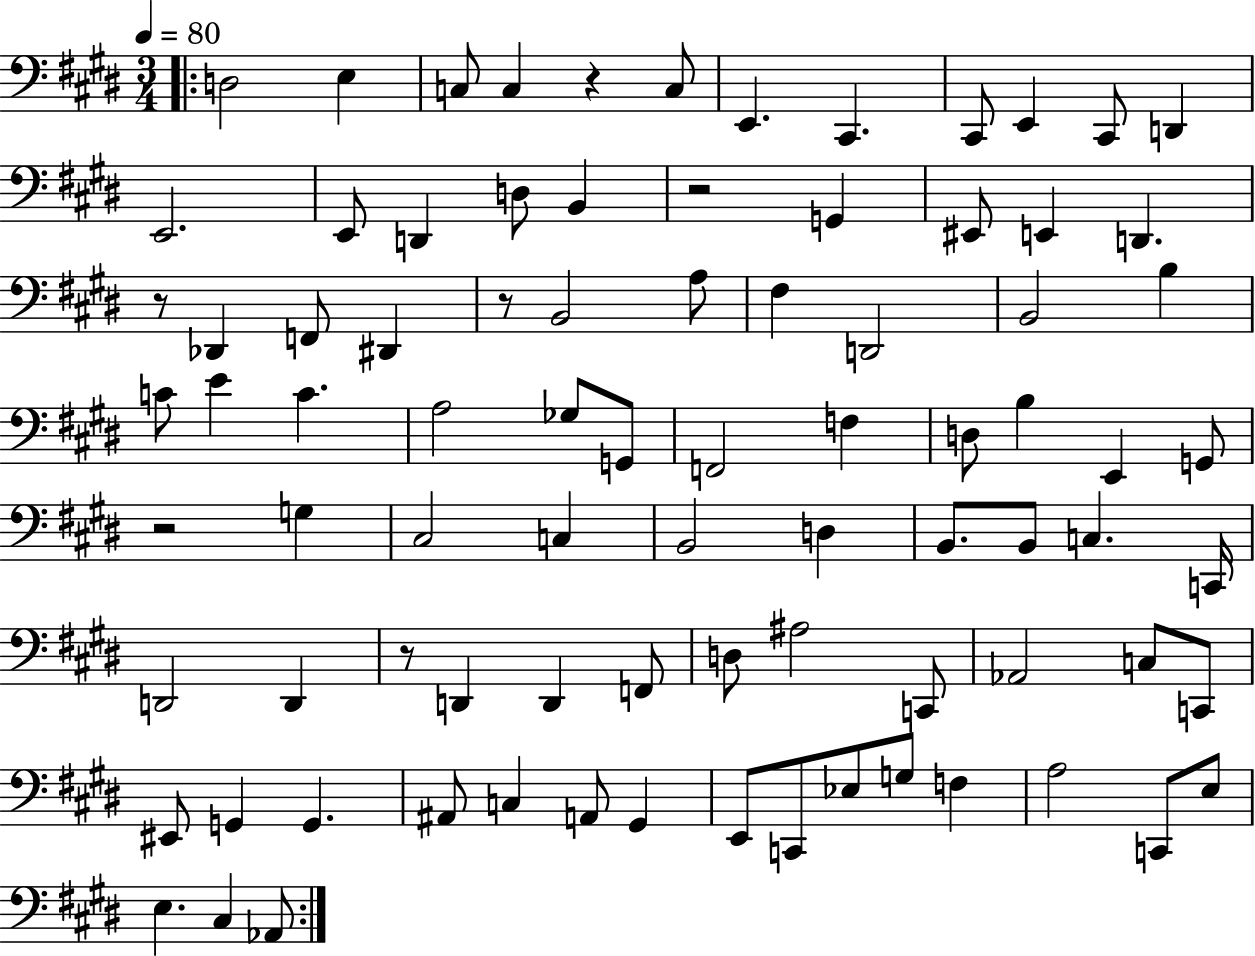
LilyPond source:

{
  \clef bass
  \numericTimeSignature
  \time 3/4
  \key e \major
  \tempo 4 = 80
  \repeat volta 2 { \bar ".|:" d2 e4 | c8 c4 r4 c8 | e,4. cis,4. | cis,8 e,4 cis,8 d,4 | \break e,2. | e,8 d,4 d8 b,4 | r2 g,4 | eis,8 e,4 d,4. | \break r8 des,4 f,8 dis,4 | r8 b,2 a8 | fis4 d,2 | b,2 b4 | \break c'8 e'4 c'4. | a2 ges8 g,8 | f,2 f4 | d8 b4 e,4 g,8 | \break r2 g4 | cis2 c4 | b,2 d4 | b,8. b,8 c4. c,16 | \break d,2 d,4 | r8 d,4 d,4 f,8 | d8 ais2 c,8 | aes,2 c8 c,8 | \break eis,8 g,4 g,4. | ais,8 c4 a,8 gis,4 | e,8 c,8 ees8 g8 f4 | a2 c,8 e8 | \break e4. cis4 aes,8 | }
}